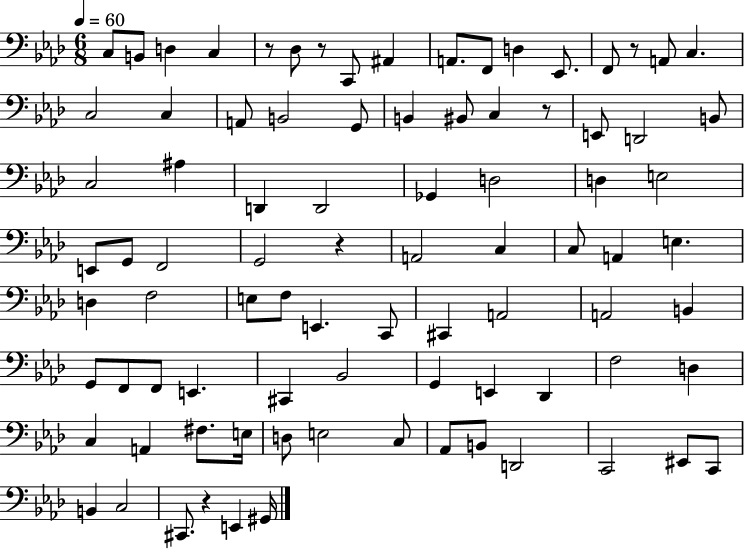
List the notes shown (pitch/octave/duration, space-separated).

C3/e B2/e D3/q C3/q R/e Db3/e R/e C2/e A#2/q A2/e. F2/e D3/q Eb2/e. F2/e R/e A2/e C3/q. C3/h C3/q A2/e B2/h G2/e B2/q B#2/e C3/q R/e E2/e D2/h B2/e C3/h A#3/q D2/q D2/h Gb2/q D3/h D3/q E3/h E2/e G2/e F2/h G2/h R/q A2/h C3/q C3/e A2/q E3/q. D3/q F3/h E3/e F3/e E2/q. C2/e C#2/q A2/h A2/h B2/q G2/e F2/e F2/e E2/q. C#2/q Bb2/h G2/q E2/q Db2/q F3/h D3/q C3/q A2/q F#3/e. E3/s D3/e E3/h C3/e Ab2/e B2/e D2/h C2/h E#2/e C2/e B2/q C3/h C#2/e. R/q E2/q G#2/s